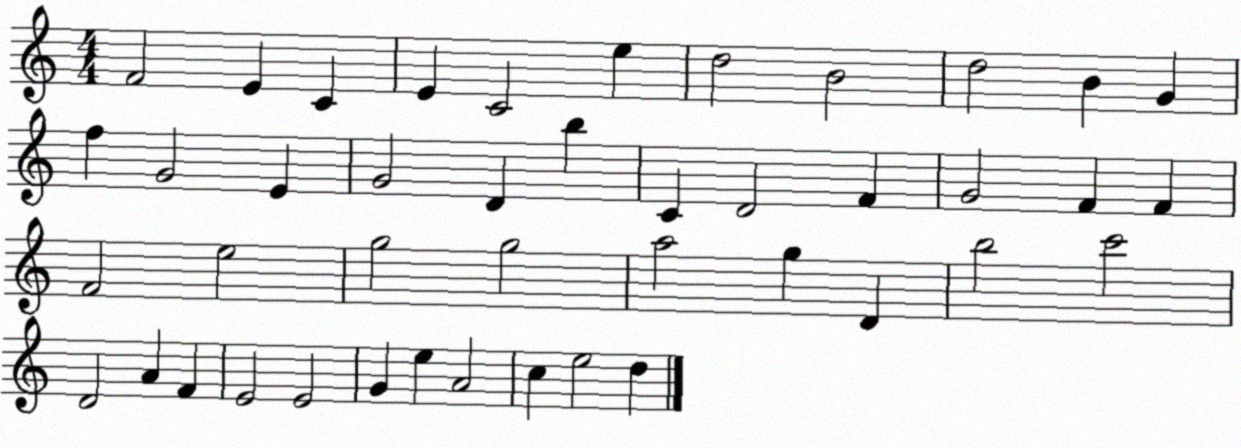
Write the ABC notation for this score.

X:1
T:
M:4/4
L:1/8
K:C
F4 E2 C2 | E2 C4 e2 | d4 B4 | d4 B2 G2 |
f2 G4 E2 | G4 D2 b2 | C2 D4 F2 | G4 F2 F2 |
F4 e4 | g4 g4 | a4 g2 D2 | b4 c'4 |
D4 A2 F2 | E4 E4 | G2 e2 A4 | c2 e4 d2 |]